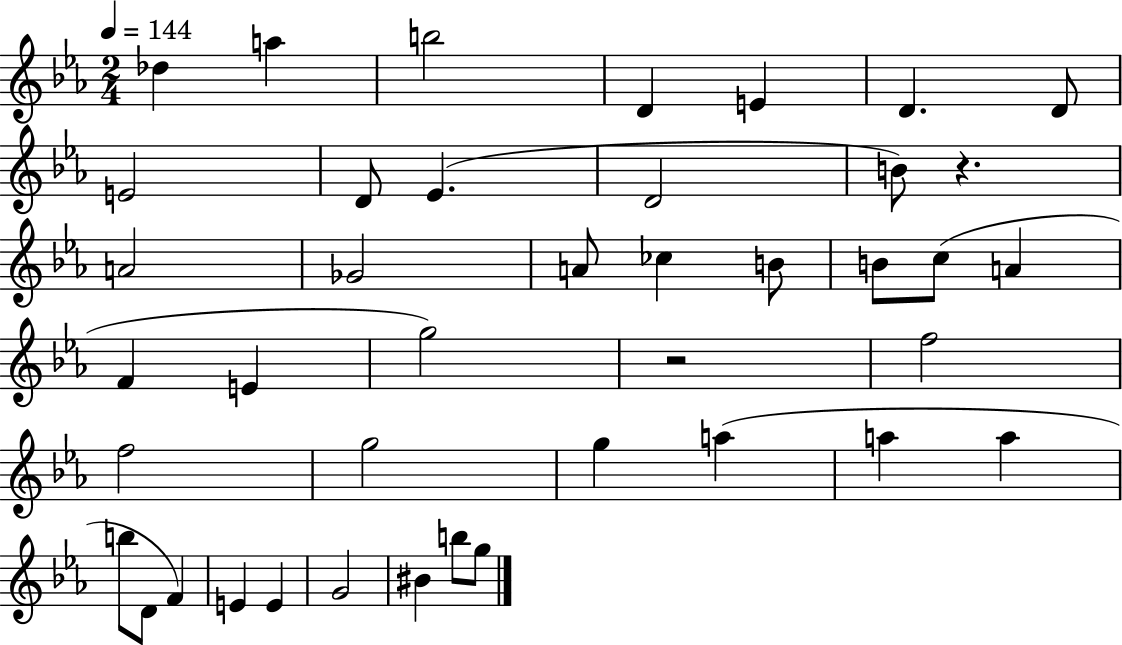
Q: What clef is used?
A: treble